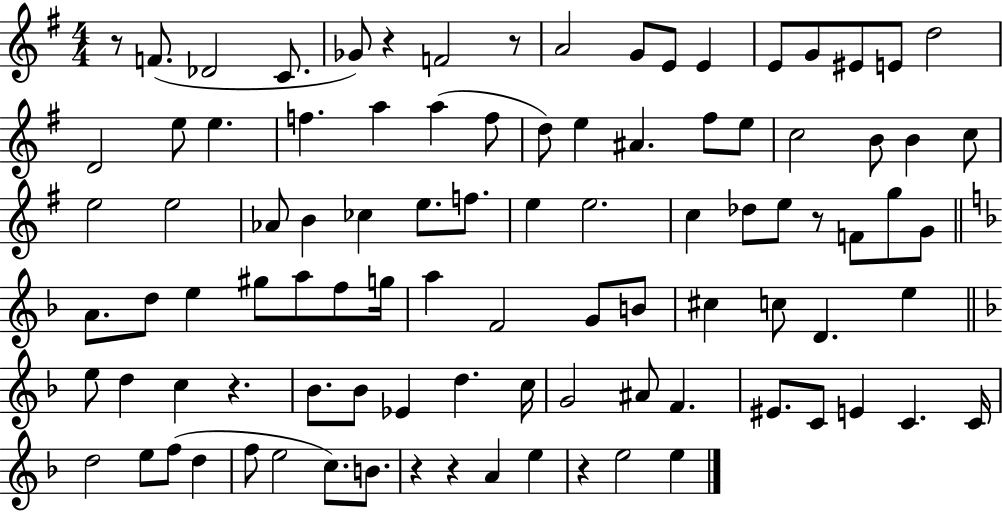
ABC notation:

X:1
T:
M:4/4
L:1/8
K:G
z (=F3/2 _D4 C3/2 | _G) z2 =F4 z | A4 G E E2 | E G ^E =E d4 |
D4 e e3 | =f3 a2 (a2 =f | d) e2 ^A3 f e | c4 B B2 c |
e4 e4 | _A B2 _c2 e3/2 =f3/2 | e2 e6 | c2 _d e z =F g G ||
K:Dm
A3/2 d e2 ^g a f =g/2 | a2 F4 G =B | ^c2 =c D3 e2 ||
K:F
e d2 c2 z3 | B3/2 B _E2 d3 c/2 | G4 ^A F3 | ^E3/2 C =E2 C3 C/2 |
d4 e (f d2 | f e4 c3/2) =B3/2 | z2 z2 A2 e2 | z2 e4 e2 |]